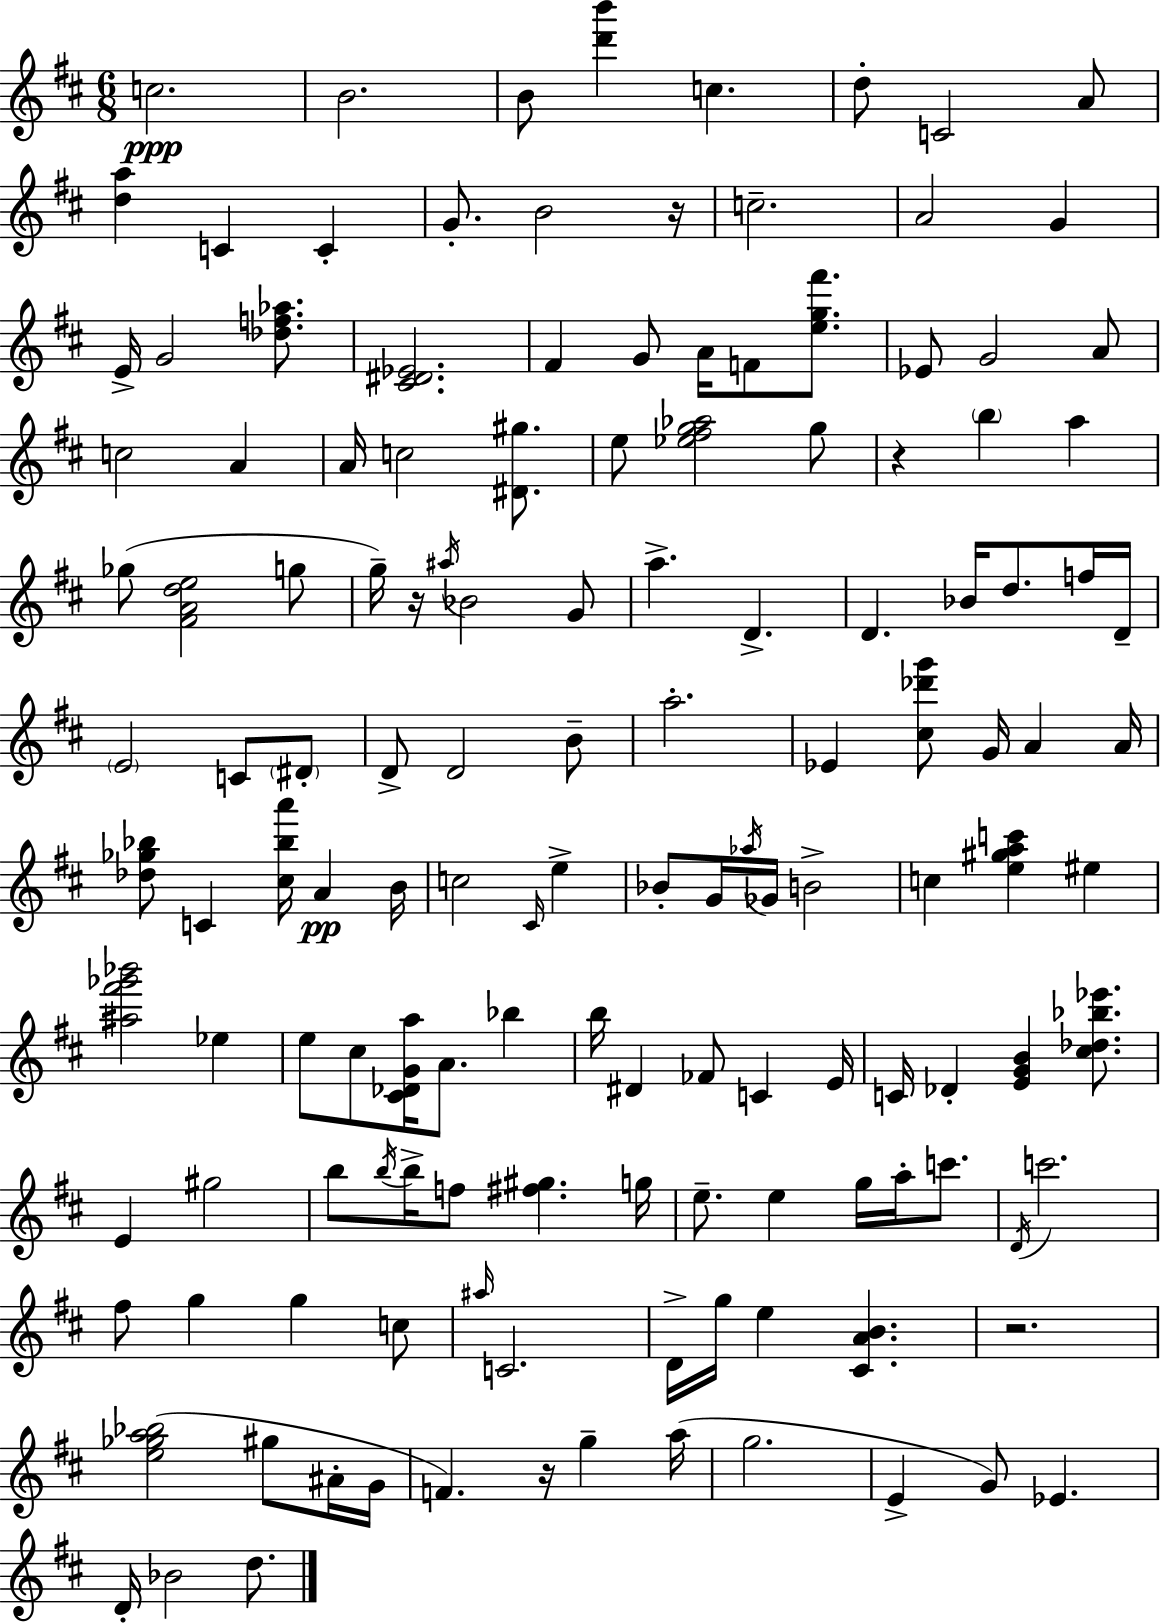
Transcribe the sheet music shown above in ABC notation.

X:1
T:
M:6/8
L:1/8
K:D
!ppp!=c6 | B6 | B [d'b']2 =c3 | .d =C4 A |
[da]2 =C2 .=C2 | .G3/2 B4 z/2 | !tenuto!=c6 | A4 G2 |
!accent!E/2 G4 [_d=f_a]3/2 | [C^D_E]6 | F2 G A/2 =F [eg^f']3/2 | _E G4 A |
=c4 A2 | A/2 =c4 [^D^g]3/2 | e [_efg_a]4 g | z2 b2 a2 |
(_g [FAde]4 =g | !tenuto!g/2) z/2 {/^a/2} _B4 G | !accent!a3 !accent!D3 | D3 _B/2 d3/2 =f/2 !tenuto!D/2 |
E4 =C .^D | !accent!D D4 !tenuto!B | .a6 | _E2 [c_d'g'] G/2 A2 A/2 |
[_d_g_b] =C2 [^c_ba']/2 !pp!A2 =B/2 | =c4 {^C/2} !accent!e2 | ._B G/2 {/_a/2} _G/2 !accent!=B4 | =c2 [e^ga=c']2 ^e2 |
[^af'_g'_b']4 _e2 | e c [C_DGa]/2 A3/2 _b2 | b/2 ^D2 _F =C2 E/2 | =C/2 ._D2 [EGB]2 [^c_d_b_e']3/2 |
E2 ^g4 | b {/b/2} !accent!b/2 =f [^f^g]3 =g/2 | !tenuto!e3/2 e2 g/2 .a/2 =c'3/2 | {/D/2} =c'6 |
f g2 g2 =c | {^a/2} =C6 | !accent!D/2 g/2 e2 [CAB]3 | z6 |
([e_ga_b]4 ^g .^A/2 =G/2 | =F3) z/2 !tenuto!g2 (a/2 | g6 | !accent!E2 G) _E3 |
.D/2 _B4 d3/2 |]